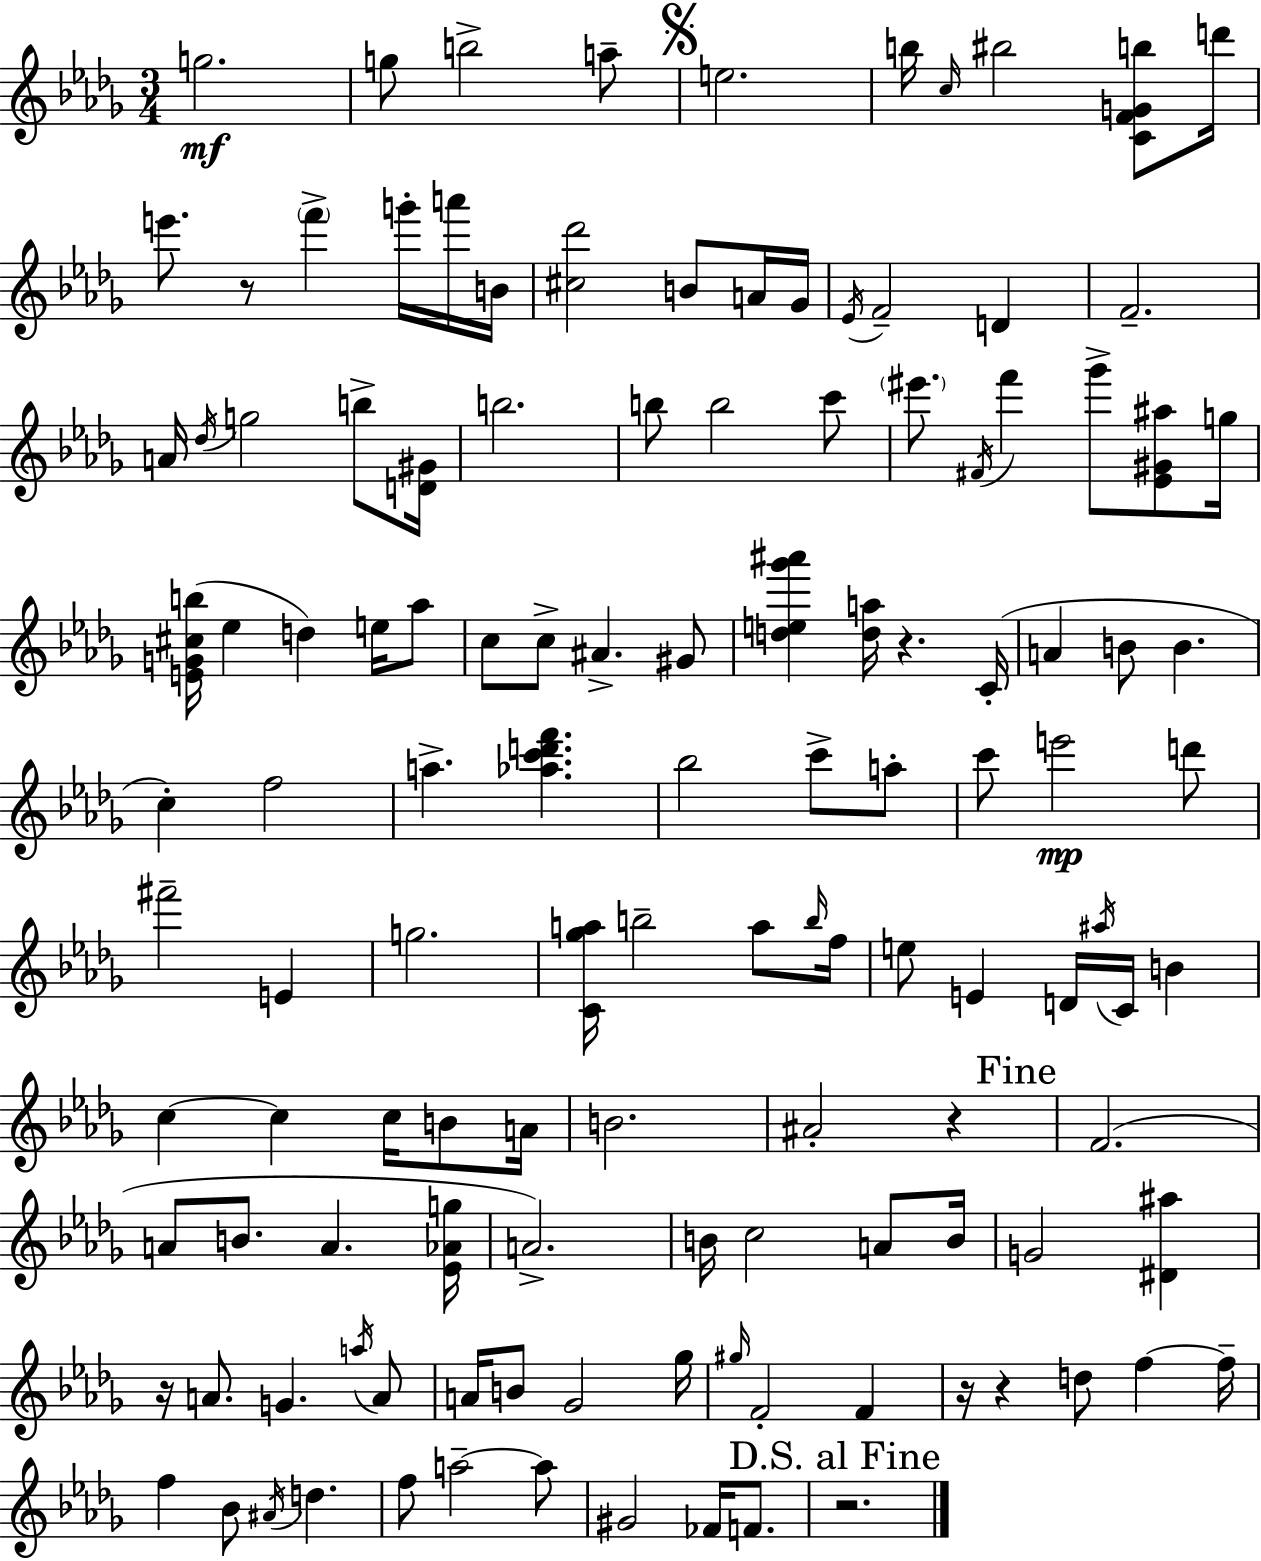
{
  \clef treble
  \numericTimeSignature
  \time 3/4
  \key bes \minor
  g''2.\mf | g''8 b''2-> a''8-- | \mark \markup { \musicglyph "scripts.segno" } e''2. | b''16 \grace { c''16 } bis''2 <c' f' g' b''>8 d'''16 | \break e'''8. r8 \parenthesize f'''4-> g'''16-. a'''16 b'16 | <cis'' des'''>2 b'8 a'16 ges'16 | \acciaccatura { ees'16 } f'2-- d'4 | f'2.-- | \break a'16 \acciaccatura { des''16 } g''2 b''8-> <d' gis'>16 | b''2. | b''8 b''2 c'''8 | \parenthesize eis'''8. \acciaccatura { fis'16 } f'''4 ges'''8-> <ees' gis' ais''>8 g''16 | \break <e' g' cis'' b''>16( ees''4 d''4) e''16 aes''8 | c''8 c''8-> ais'4.-> gis'8 | <d'' e'' ges''' ais'''>4 <d'' a''>16 r4. c'16-.( | a'4 b'8 b'4. | \break c''4-.) f''2 | a''4.-> <aes'' c''' d''' f'''>4. | bes''2 c'''8-> a''8-. | c'''8 e'''2\mp d'''8 | \break fis'''2-- e'4 | g''2. | <c' ges'' a''>16 b''2-- a''8 \grace { b''16 } f''16 | e''8 e'4 d'16 \acciaccatura { ais''16 } c'16 b'4 | \break c''4~ c''4 c''16 b'8 a'16 | b'2. | ais'2-. r4 | \once \override Score.RehearsalMark.break-visibility = #begin-of-line-invisible \once \override Score.RehearsalMark.self-alignment-X = #RIGHT \mark "Fine" f'2.( | \break a'8 b'8. a'4. <ees' aes' g''>16 | a'2.->) | b'16 c''2 a'8 b'16 | g'2 <dis' ais''>4 | \break r16 a'8. g'4. \acciaccatura { a''16 } a'8 | a'16 b'8 ges'2 ges''16 | \grace { gis''16 } f'2-. f'4 | r16 r4 d''8 f''4~ f''16-- | \break f''4 bes'8 \acciaccatura { ais'16 } d''4. | f''8 a''2--~ a''8 | gis'2 fes'16 f'8. | r2. | \break \once \override Score.RehearsalMark.break-visibility = #begin-of-line-invisible \once \override Score.RehearsalMark.self-alignment-X = #RIGHT \mark "D.S. al Fine" \bar "|."
}